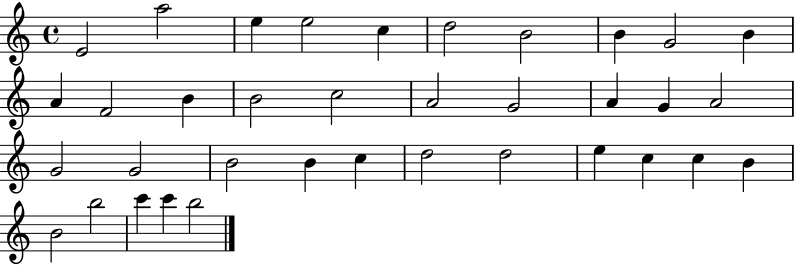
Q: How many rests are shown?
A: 0